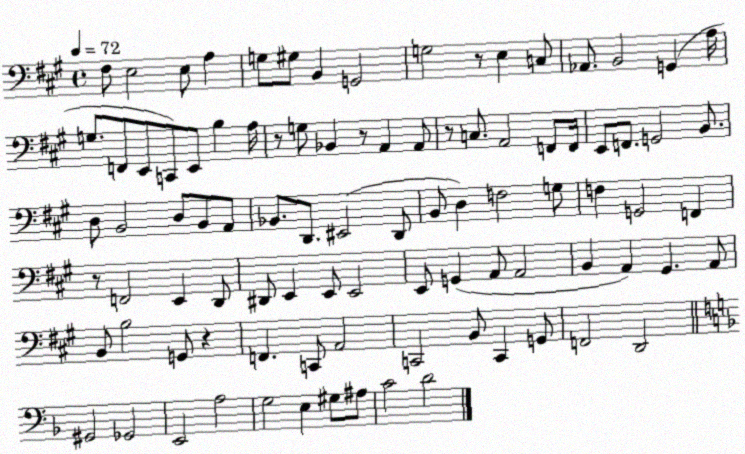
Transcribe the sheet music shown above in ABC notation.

X:1
T:
M:C
L:1/8
Q:1/4=72
K:A clef=bass
F, E,4 E, A,2 | =G, ^G, B,,2 =G,,4 | =G,4 z E,2 =C, | _A,,3/2 B,,4 (=G,,2 =A,/2 |
=G,3/2 =F,, E,, =C,,) E,, B,2 A,/2 | z =G, _B,,2 z A,,2 A,, | z =C,3/2 A,,4 =F,, =F,,/2 | E,, =F,,3/2 =G,,4 B,,3/2 |
D, B,,4 D, B,, A,, | _B,,3/2 D,,3/2 (^E,,4 D,, | B,, D,2) =F,4 =G, | =F,2 =G,,4 =F,,2 |
z =F,,4 E,,2 D,, | ^D,, E,,2 E,, E,,4 | E,, (=G,,2 A,, A,,4 | B,,2 A,,2) G,,3 A,, |
B,, B,4 =G,, z2 | =F,,3 =C,, A,,4 | =C,,4 B,, =C,,2 =G,, | =F,,4 D,,4 ||
K:Dm clef=bass
^G,,4 _G,,4 | E,,4 A,4 | G,4 E,2 ^G, ^A, | C4 D4 |]